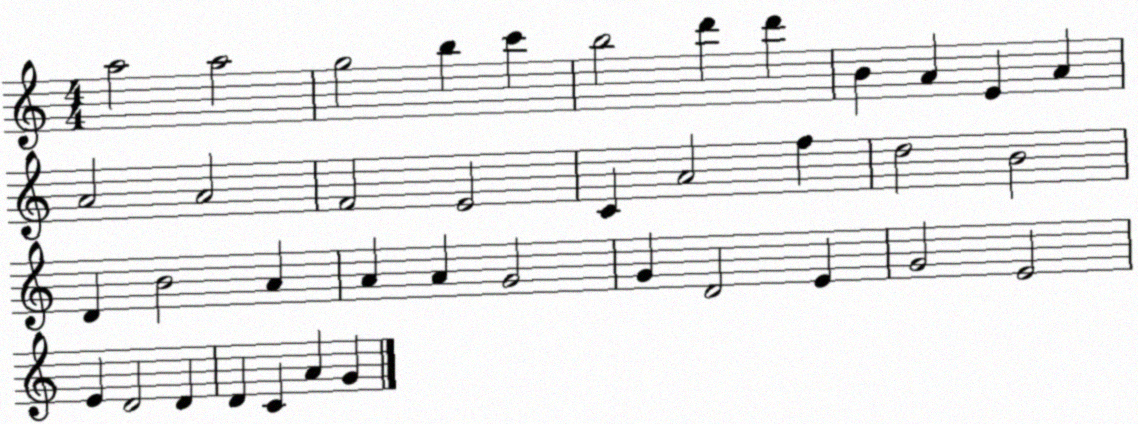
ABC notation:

X:1
T:
M:4/4
L:1/8
K:C
a4 a4 | g4 b2 c'2 | b4 d'2 d'2 | B2 A2 E2 A2 |
A4 A4 | F4 E4 | C2 A4 f2 | d4 B4 |
D2 B4 A2 | A2 A2 G4 | G2 D4 E2 | G4 E4 |
E2 D4 D2 | D2 C2 A2 G2 |]